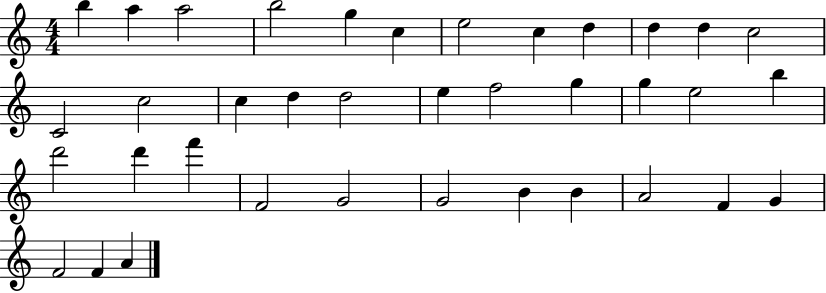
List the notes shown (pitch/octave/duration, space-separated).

B5/q A5/q A5/h B5/h G5/q C5/q E5/h C5/q D5/q D5/q D5/q C5/h C4/h C5/h C5/q D5/q D5/h E5/q F5/h G5/q G5/q E5/h B5/q D6/h D6/q F6/q F4/h G4/h G4/h B4/q B4/q A4/h F4/q G4/q F4/h F4/q A4/q